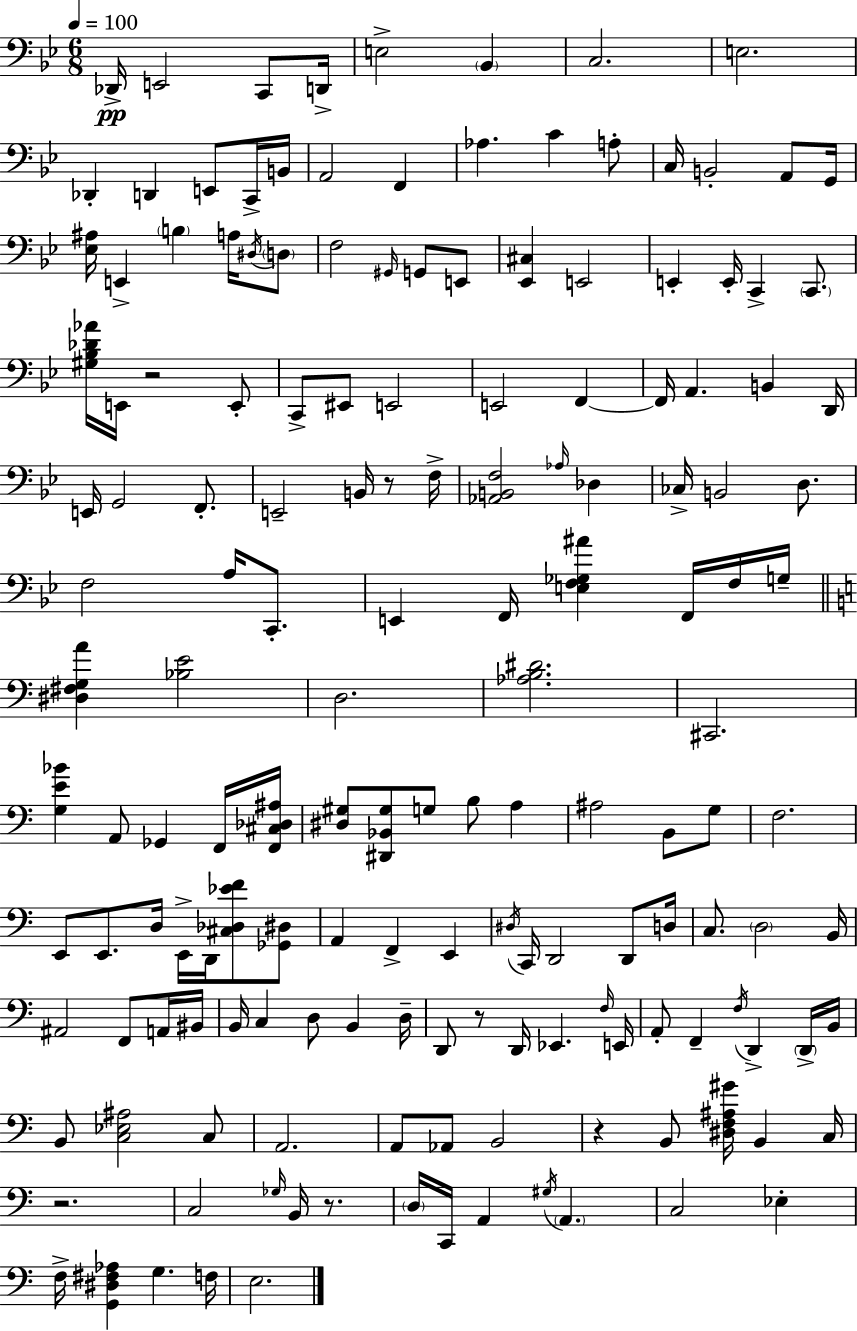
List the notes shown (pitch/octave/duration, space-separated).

Db2/s E2/h C2/e D2/s E3/h Bb2/q C3/h. E3/h. Db2/q D2/q E2/e C2/s B2/s A2/h F2/q Ab3/q. C4/q A3/e C3/s B2/h A2/e G2/s [Eb3,A#3]/s E2/q B3/q A3/s {D#3/s} D3/e F3/h {G#2/s} G2/e E2/e [Eb2,C#3]/q E2/h E2/q E2/s C2/q C2/e. [G#3,Bb3,Db4,Ab4]/s E2/s R/h E2/e C2/e E#2/e E2/h E2/h F2/q F2/s A2/q. B2/q D2/s E2/s G2/h F2/e. E2/h B2/s R/e F3/s [Ab2,B2,F3]/h {Ab3/s} Db3/q Cb3/s B2/h D3/e. F3/h A3/s C2/e. E2/q F2/s [E3,F3,Gb3,A#4]/q F2/s F3/s G3/s [D#3,F#3,G3,A4]/q [Bb3,E4]/h D3/h. [Ab3,B3,D#4]/h. C#2/h. [G3,E4,Bb4]/q A2/e Gb2/q F2/s [F2,C#3,Db3,A#3]/s [D#3,G#3]/e [D#2,Bb2,G#3]/e G3/e B3/e A3/q A#3/h B2/e G3/e F3/h. E2/e E2/e. D3/s E2/s D2/s [C#3,Db3,Eb4,F4]/e [Gb2,D#3]/e A2/q F2/q E2/q {D#3/s} C2/s D2/h D2/e D3/s C3/e. D3/h B2/s A#2/h F2/e A2/s B#2/s B2/s C3/q D3/e B2/q D3/s D2/e R/e D2/s Eb2/q. {F3/s} E2/s A2/e F2/q {F3/s} D2/q D2/s B2/s B2/e [C3,Eb3,A#3]/h C3/e A2/h. A2/e Ab2/e B2/h R/q B2/e [D#3,F3,A#3,G#4]/s B2/q C3/s R/h. C3/h {Gb3/s} B2/s R/e. D3/s C2/s A2/q {G#3/s} A2/q. C3/h Eb3/q F3/s [G2,D#3,F#3,Ab3]/q G3/q. F3/s E3/h.